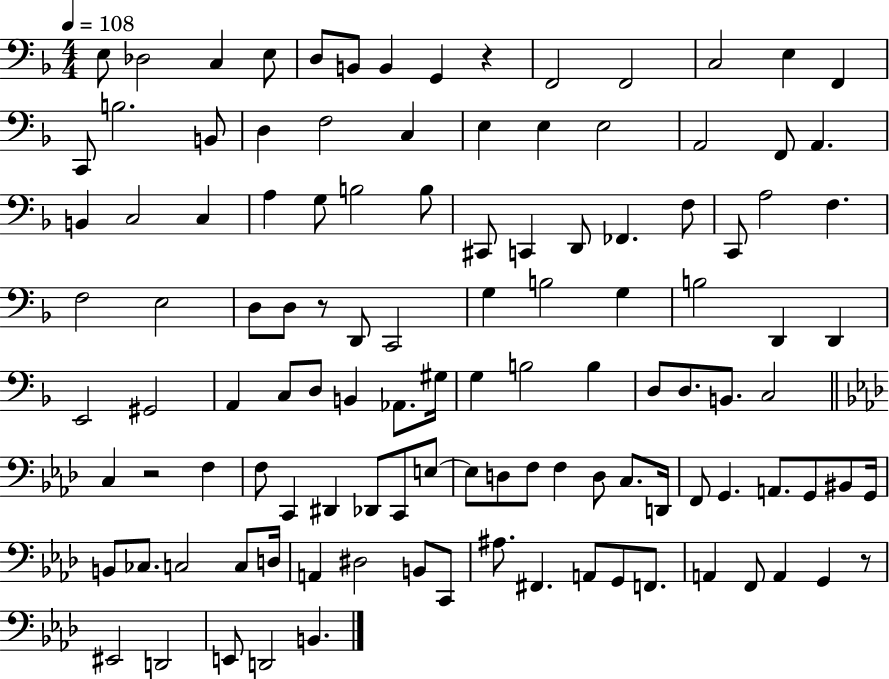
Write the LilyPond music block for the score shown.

{
  \clef bass
  \numericTimeSignature
  \time 4/4
  \key f \major
  \tempo 4 = 108
  e8 des2 c4 e8 | d8 b,8 b,4 g,4 r4 | f,2 f,2 | c2 e4 f,4 | \break c,8 b2. b,8 | d4 f2 c4 | e4 e4 e2 | a,2 f,8 a,4. | \break b,4 c2 c4 | a4 g8 b2 b8 | cis,8 c,4 d,8 fes,4. f8 | c,8 a2 f4. | \break f2 e2 | d8 d8 r8 d,8 c,2 | g4 b2 g4 | b2 d,4 d,4 | \break e,2 gis,2 | a,4 c8 d8 b,4 aes,8. gis16 | g4 b2 b4 | d8 d8. b,8. c2 | \break \bar "||" \break \key aes \major c4 r2 f4 | f8 c,4 dis,4 des,8 c,8 e8~ | e8 d8 f8 f4 d8 c8. d,16 | f,8 g,4. a,8. g,8 bis,8 g,16 | \break b,8 ces8. c2 c8 d16 | a,4 dis2 b,8 c,8 | ais8. fis,4. a,8 g,8 f,8. | a,4 f,8 a,4 g,4 r8 | \break eis,2 d,2 | e,8 d,2 b,4. | \bar "|."
}